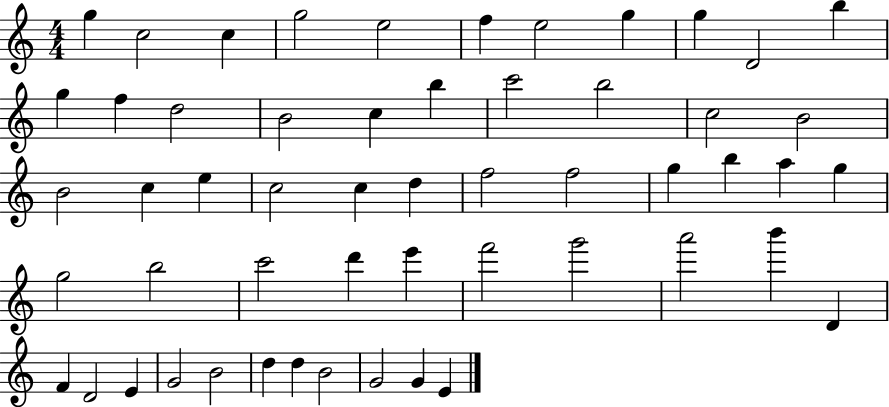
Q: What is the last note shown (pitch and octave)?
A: E4